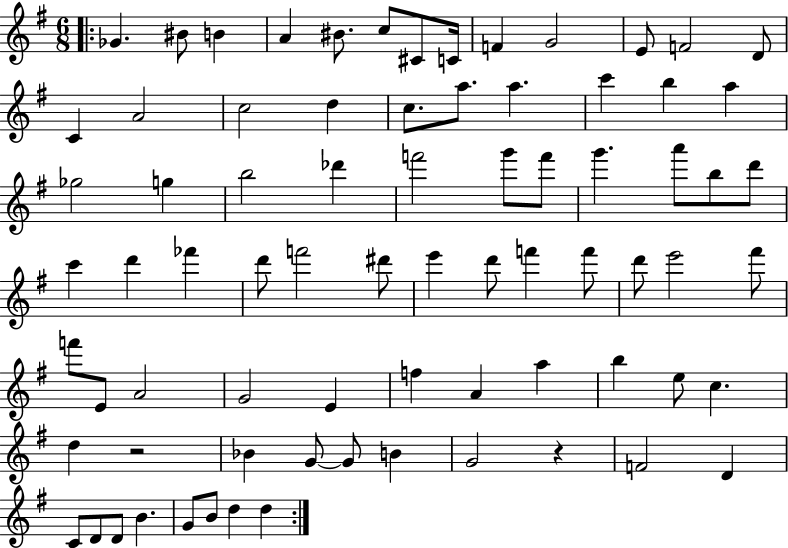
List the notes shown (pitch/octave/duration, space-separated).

Gb4/q. B#4/e B4/q A4/q B#4/e. C5/e C#4/e C4/s F4/q G4/h E4/e F4/h D4/e C4/q A4/h C5/h D5/q C5/e. A5/e. A5/q. C6/q B5/q A5/q Gb5/h G5/q B5/h Db6/q F6/h G6/e F6/e G6/q. A6/e B5/e D6/e C6/q D6/q Fb6/q D6/e F6/h D#6/e E6/q D6/e F6/q F6/e D6/e E6/h F#6/e F6/e E4/e A4/h G4/h E4/q F5/q A4/q A5/q B5/q E5/e C5/q. D5/q R/h Bb4/q G4/e G4/e B4/q G4/h R/q F4/h D4/q C4/e D4/e D4/e B4/q. G4/e B4/e D5/q D5/q